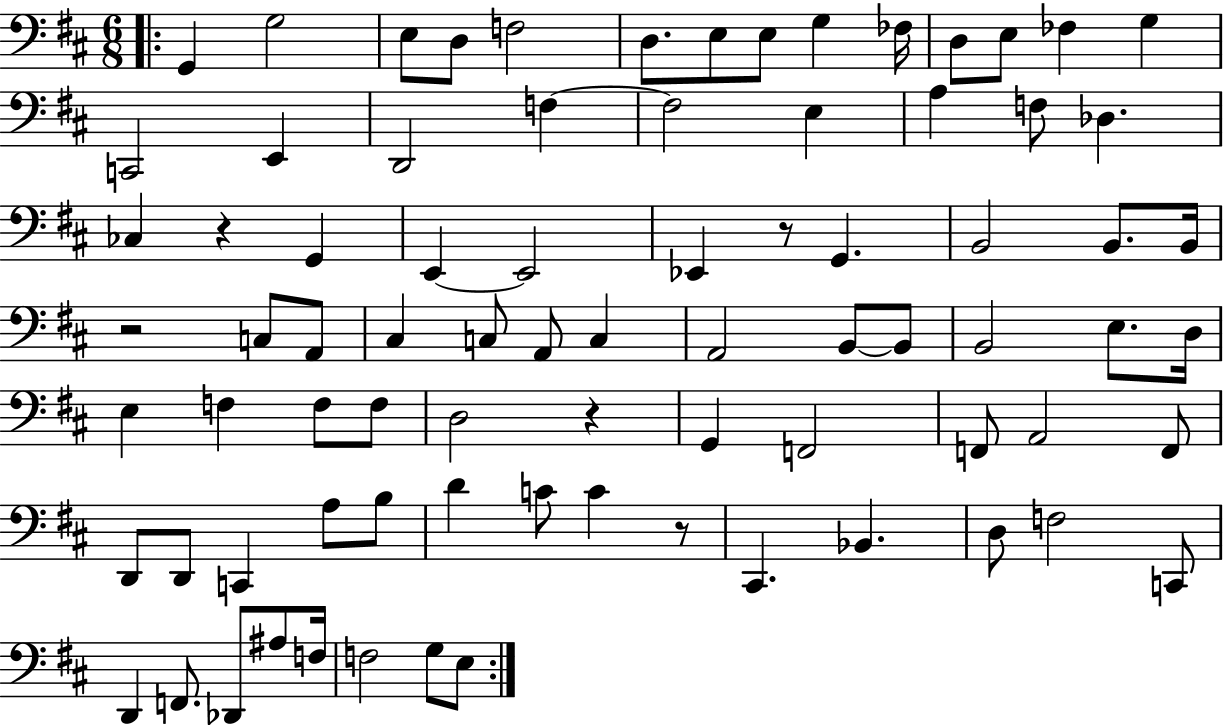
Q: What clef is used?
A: bass